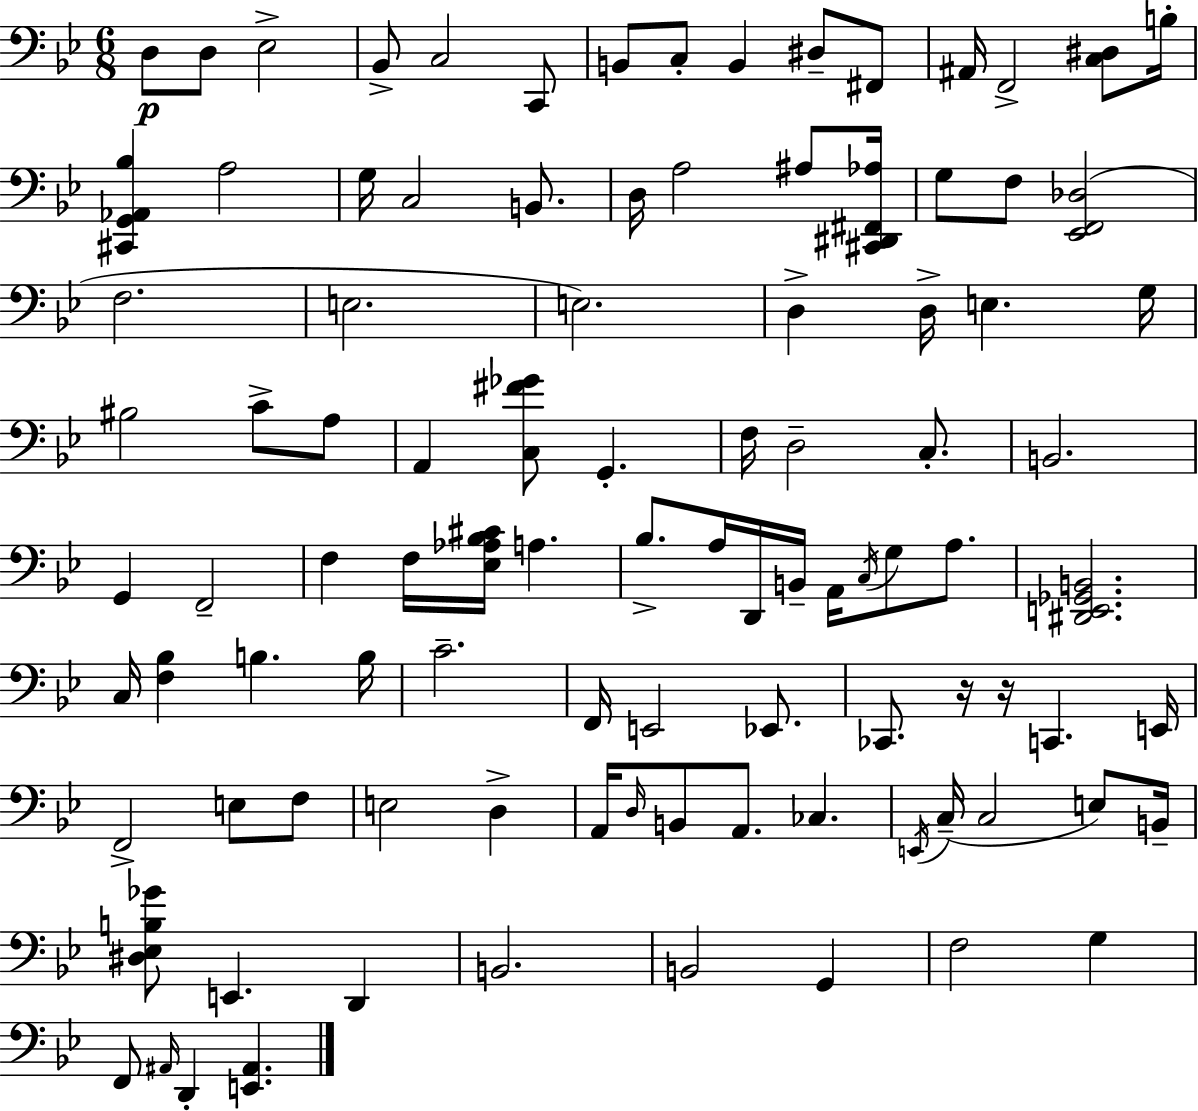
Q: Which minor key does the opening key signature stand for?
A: G minor